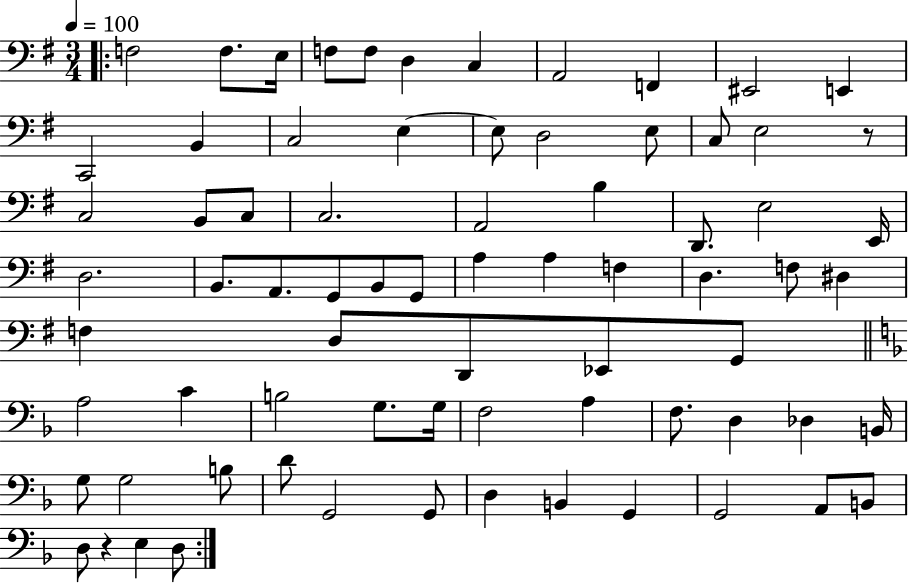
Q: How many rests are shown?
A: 2